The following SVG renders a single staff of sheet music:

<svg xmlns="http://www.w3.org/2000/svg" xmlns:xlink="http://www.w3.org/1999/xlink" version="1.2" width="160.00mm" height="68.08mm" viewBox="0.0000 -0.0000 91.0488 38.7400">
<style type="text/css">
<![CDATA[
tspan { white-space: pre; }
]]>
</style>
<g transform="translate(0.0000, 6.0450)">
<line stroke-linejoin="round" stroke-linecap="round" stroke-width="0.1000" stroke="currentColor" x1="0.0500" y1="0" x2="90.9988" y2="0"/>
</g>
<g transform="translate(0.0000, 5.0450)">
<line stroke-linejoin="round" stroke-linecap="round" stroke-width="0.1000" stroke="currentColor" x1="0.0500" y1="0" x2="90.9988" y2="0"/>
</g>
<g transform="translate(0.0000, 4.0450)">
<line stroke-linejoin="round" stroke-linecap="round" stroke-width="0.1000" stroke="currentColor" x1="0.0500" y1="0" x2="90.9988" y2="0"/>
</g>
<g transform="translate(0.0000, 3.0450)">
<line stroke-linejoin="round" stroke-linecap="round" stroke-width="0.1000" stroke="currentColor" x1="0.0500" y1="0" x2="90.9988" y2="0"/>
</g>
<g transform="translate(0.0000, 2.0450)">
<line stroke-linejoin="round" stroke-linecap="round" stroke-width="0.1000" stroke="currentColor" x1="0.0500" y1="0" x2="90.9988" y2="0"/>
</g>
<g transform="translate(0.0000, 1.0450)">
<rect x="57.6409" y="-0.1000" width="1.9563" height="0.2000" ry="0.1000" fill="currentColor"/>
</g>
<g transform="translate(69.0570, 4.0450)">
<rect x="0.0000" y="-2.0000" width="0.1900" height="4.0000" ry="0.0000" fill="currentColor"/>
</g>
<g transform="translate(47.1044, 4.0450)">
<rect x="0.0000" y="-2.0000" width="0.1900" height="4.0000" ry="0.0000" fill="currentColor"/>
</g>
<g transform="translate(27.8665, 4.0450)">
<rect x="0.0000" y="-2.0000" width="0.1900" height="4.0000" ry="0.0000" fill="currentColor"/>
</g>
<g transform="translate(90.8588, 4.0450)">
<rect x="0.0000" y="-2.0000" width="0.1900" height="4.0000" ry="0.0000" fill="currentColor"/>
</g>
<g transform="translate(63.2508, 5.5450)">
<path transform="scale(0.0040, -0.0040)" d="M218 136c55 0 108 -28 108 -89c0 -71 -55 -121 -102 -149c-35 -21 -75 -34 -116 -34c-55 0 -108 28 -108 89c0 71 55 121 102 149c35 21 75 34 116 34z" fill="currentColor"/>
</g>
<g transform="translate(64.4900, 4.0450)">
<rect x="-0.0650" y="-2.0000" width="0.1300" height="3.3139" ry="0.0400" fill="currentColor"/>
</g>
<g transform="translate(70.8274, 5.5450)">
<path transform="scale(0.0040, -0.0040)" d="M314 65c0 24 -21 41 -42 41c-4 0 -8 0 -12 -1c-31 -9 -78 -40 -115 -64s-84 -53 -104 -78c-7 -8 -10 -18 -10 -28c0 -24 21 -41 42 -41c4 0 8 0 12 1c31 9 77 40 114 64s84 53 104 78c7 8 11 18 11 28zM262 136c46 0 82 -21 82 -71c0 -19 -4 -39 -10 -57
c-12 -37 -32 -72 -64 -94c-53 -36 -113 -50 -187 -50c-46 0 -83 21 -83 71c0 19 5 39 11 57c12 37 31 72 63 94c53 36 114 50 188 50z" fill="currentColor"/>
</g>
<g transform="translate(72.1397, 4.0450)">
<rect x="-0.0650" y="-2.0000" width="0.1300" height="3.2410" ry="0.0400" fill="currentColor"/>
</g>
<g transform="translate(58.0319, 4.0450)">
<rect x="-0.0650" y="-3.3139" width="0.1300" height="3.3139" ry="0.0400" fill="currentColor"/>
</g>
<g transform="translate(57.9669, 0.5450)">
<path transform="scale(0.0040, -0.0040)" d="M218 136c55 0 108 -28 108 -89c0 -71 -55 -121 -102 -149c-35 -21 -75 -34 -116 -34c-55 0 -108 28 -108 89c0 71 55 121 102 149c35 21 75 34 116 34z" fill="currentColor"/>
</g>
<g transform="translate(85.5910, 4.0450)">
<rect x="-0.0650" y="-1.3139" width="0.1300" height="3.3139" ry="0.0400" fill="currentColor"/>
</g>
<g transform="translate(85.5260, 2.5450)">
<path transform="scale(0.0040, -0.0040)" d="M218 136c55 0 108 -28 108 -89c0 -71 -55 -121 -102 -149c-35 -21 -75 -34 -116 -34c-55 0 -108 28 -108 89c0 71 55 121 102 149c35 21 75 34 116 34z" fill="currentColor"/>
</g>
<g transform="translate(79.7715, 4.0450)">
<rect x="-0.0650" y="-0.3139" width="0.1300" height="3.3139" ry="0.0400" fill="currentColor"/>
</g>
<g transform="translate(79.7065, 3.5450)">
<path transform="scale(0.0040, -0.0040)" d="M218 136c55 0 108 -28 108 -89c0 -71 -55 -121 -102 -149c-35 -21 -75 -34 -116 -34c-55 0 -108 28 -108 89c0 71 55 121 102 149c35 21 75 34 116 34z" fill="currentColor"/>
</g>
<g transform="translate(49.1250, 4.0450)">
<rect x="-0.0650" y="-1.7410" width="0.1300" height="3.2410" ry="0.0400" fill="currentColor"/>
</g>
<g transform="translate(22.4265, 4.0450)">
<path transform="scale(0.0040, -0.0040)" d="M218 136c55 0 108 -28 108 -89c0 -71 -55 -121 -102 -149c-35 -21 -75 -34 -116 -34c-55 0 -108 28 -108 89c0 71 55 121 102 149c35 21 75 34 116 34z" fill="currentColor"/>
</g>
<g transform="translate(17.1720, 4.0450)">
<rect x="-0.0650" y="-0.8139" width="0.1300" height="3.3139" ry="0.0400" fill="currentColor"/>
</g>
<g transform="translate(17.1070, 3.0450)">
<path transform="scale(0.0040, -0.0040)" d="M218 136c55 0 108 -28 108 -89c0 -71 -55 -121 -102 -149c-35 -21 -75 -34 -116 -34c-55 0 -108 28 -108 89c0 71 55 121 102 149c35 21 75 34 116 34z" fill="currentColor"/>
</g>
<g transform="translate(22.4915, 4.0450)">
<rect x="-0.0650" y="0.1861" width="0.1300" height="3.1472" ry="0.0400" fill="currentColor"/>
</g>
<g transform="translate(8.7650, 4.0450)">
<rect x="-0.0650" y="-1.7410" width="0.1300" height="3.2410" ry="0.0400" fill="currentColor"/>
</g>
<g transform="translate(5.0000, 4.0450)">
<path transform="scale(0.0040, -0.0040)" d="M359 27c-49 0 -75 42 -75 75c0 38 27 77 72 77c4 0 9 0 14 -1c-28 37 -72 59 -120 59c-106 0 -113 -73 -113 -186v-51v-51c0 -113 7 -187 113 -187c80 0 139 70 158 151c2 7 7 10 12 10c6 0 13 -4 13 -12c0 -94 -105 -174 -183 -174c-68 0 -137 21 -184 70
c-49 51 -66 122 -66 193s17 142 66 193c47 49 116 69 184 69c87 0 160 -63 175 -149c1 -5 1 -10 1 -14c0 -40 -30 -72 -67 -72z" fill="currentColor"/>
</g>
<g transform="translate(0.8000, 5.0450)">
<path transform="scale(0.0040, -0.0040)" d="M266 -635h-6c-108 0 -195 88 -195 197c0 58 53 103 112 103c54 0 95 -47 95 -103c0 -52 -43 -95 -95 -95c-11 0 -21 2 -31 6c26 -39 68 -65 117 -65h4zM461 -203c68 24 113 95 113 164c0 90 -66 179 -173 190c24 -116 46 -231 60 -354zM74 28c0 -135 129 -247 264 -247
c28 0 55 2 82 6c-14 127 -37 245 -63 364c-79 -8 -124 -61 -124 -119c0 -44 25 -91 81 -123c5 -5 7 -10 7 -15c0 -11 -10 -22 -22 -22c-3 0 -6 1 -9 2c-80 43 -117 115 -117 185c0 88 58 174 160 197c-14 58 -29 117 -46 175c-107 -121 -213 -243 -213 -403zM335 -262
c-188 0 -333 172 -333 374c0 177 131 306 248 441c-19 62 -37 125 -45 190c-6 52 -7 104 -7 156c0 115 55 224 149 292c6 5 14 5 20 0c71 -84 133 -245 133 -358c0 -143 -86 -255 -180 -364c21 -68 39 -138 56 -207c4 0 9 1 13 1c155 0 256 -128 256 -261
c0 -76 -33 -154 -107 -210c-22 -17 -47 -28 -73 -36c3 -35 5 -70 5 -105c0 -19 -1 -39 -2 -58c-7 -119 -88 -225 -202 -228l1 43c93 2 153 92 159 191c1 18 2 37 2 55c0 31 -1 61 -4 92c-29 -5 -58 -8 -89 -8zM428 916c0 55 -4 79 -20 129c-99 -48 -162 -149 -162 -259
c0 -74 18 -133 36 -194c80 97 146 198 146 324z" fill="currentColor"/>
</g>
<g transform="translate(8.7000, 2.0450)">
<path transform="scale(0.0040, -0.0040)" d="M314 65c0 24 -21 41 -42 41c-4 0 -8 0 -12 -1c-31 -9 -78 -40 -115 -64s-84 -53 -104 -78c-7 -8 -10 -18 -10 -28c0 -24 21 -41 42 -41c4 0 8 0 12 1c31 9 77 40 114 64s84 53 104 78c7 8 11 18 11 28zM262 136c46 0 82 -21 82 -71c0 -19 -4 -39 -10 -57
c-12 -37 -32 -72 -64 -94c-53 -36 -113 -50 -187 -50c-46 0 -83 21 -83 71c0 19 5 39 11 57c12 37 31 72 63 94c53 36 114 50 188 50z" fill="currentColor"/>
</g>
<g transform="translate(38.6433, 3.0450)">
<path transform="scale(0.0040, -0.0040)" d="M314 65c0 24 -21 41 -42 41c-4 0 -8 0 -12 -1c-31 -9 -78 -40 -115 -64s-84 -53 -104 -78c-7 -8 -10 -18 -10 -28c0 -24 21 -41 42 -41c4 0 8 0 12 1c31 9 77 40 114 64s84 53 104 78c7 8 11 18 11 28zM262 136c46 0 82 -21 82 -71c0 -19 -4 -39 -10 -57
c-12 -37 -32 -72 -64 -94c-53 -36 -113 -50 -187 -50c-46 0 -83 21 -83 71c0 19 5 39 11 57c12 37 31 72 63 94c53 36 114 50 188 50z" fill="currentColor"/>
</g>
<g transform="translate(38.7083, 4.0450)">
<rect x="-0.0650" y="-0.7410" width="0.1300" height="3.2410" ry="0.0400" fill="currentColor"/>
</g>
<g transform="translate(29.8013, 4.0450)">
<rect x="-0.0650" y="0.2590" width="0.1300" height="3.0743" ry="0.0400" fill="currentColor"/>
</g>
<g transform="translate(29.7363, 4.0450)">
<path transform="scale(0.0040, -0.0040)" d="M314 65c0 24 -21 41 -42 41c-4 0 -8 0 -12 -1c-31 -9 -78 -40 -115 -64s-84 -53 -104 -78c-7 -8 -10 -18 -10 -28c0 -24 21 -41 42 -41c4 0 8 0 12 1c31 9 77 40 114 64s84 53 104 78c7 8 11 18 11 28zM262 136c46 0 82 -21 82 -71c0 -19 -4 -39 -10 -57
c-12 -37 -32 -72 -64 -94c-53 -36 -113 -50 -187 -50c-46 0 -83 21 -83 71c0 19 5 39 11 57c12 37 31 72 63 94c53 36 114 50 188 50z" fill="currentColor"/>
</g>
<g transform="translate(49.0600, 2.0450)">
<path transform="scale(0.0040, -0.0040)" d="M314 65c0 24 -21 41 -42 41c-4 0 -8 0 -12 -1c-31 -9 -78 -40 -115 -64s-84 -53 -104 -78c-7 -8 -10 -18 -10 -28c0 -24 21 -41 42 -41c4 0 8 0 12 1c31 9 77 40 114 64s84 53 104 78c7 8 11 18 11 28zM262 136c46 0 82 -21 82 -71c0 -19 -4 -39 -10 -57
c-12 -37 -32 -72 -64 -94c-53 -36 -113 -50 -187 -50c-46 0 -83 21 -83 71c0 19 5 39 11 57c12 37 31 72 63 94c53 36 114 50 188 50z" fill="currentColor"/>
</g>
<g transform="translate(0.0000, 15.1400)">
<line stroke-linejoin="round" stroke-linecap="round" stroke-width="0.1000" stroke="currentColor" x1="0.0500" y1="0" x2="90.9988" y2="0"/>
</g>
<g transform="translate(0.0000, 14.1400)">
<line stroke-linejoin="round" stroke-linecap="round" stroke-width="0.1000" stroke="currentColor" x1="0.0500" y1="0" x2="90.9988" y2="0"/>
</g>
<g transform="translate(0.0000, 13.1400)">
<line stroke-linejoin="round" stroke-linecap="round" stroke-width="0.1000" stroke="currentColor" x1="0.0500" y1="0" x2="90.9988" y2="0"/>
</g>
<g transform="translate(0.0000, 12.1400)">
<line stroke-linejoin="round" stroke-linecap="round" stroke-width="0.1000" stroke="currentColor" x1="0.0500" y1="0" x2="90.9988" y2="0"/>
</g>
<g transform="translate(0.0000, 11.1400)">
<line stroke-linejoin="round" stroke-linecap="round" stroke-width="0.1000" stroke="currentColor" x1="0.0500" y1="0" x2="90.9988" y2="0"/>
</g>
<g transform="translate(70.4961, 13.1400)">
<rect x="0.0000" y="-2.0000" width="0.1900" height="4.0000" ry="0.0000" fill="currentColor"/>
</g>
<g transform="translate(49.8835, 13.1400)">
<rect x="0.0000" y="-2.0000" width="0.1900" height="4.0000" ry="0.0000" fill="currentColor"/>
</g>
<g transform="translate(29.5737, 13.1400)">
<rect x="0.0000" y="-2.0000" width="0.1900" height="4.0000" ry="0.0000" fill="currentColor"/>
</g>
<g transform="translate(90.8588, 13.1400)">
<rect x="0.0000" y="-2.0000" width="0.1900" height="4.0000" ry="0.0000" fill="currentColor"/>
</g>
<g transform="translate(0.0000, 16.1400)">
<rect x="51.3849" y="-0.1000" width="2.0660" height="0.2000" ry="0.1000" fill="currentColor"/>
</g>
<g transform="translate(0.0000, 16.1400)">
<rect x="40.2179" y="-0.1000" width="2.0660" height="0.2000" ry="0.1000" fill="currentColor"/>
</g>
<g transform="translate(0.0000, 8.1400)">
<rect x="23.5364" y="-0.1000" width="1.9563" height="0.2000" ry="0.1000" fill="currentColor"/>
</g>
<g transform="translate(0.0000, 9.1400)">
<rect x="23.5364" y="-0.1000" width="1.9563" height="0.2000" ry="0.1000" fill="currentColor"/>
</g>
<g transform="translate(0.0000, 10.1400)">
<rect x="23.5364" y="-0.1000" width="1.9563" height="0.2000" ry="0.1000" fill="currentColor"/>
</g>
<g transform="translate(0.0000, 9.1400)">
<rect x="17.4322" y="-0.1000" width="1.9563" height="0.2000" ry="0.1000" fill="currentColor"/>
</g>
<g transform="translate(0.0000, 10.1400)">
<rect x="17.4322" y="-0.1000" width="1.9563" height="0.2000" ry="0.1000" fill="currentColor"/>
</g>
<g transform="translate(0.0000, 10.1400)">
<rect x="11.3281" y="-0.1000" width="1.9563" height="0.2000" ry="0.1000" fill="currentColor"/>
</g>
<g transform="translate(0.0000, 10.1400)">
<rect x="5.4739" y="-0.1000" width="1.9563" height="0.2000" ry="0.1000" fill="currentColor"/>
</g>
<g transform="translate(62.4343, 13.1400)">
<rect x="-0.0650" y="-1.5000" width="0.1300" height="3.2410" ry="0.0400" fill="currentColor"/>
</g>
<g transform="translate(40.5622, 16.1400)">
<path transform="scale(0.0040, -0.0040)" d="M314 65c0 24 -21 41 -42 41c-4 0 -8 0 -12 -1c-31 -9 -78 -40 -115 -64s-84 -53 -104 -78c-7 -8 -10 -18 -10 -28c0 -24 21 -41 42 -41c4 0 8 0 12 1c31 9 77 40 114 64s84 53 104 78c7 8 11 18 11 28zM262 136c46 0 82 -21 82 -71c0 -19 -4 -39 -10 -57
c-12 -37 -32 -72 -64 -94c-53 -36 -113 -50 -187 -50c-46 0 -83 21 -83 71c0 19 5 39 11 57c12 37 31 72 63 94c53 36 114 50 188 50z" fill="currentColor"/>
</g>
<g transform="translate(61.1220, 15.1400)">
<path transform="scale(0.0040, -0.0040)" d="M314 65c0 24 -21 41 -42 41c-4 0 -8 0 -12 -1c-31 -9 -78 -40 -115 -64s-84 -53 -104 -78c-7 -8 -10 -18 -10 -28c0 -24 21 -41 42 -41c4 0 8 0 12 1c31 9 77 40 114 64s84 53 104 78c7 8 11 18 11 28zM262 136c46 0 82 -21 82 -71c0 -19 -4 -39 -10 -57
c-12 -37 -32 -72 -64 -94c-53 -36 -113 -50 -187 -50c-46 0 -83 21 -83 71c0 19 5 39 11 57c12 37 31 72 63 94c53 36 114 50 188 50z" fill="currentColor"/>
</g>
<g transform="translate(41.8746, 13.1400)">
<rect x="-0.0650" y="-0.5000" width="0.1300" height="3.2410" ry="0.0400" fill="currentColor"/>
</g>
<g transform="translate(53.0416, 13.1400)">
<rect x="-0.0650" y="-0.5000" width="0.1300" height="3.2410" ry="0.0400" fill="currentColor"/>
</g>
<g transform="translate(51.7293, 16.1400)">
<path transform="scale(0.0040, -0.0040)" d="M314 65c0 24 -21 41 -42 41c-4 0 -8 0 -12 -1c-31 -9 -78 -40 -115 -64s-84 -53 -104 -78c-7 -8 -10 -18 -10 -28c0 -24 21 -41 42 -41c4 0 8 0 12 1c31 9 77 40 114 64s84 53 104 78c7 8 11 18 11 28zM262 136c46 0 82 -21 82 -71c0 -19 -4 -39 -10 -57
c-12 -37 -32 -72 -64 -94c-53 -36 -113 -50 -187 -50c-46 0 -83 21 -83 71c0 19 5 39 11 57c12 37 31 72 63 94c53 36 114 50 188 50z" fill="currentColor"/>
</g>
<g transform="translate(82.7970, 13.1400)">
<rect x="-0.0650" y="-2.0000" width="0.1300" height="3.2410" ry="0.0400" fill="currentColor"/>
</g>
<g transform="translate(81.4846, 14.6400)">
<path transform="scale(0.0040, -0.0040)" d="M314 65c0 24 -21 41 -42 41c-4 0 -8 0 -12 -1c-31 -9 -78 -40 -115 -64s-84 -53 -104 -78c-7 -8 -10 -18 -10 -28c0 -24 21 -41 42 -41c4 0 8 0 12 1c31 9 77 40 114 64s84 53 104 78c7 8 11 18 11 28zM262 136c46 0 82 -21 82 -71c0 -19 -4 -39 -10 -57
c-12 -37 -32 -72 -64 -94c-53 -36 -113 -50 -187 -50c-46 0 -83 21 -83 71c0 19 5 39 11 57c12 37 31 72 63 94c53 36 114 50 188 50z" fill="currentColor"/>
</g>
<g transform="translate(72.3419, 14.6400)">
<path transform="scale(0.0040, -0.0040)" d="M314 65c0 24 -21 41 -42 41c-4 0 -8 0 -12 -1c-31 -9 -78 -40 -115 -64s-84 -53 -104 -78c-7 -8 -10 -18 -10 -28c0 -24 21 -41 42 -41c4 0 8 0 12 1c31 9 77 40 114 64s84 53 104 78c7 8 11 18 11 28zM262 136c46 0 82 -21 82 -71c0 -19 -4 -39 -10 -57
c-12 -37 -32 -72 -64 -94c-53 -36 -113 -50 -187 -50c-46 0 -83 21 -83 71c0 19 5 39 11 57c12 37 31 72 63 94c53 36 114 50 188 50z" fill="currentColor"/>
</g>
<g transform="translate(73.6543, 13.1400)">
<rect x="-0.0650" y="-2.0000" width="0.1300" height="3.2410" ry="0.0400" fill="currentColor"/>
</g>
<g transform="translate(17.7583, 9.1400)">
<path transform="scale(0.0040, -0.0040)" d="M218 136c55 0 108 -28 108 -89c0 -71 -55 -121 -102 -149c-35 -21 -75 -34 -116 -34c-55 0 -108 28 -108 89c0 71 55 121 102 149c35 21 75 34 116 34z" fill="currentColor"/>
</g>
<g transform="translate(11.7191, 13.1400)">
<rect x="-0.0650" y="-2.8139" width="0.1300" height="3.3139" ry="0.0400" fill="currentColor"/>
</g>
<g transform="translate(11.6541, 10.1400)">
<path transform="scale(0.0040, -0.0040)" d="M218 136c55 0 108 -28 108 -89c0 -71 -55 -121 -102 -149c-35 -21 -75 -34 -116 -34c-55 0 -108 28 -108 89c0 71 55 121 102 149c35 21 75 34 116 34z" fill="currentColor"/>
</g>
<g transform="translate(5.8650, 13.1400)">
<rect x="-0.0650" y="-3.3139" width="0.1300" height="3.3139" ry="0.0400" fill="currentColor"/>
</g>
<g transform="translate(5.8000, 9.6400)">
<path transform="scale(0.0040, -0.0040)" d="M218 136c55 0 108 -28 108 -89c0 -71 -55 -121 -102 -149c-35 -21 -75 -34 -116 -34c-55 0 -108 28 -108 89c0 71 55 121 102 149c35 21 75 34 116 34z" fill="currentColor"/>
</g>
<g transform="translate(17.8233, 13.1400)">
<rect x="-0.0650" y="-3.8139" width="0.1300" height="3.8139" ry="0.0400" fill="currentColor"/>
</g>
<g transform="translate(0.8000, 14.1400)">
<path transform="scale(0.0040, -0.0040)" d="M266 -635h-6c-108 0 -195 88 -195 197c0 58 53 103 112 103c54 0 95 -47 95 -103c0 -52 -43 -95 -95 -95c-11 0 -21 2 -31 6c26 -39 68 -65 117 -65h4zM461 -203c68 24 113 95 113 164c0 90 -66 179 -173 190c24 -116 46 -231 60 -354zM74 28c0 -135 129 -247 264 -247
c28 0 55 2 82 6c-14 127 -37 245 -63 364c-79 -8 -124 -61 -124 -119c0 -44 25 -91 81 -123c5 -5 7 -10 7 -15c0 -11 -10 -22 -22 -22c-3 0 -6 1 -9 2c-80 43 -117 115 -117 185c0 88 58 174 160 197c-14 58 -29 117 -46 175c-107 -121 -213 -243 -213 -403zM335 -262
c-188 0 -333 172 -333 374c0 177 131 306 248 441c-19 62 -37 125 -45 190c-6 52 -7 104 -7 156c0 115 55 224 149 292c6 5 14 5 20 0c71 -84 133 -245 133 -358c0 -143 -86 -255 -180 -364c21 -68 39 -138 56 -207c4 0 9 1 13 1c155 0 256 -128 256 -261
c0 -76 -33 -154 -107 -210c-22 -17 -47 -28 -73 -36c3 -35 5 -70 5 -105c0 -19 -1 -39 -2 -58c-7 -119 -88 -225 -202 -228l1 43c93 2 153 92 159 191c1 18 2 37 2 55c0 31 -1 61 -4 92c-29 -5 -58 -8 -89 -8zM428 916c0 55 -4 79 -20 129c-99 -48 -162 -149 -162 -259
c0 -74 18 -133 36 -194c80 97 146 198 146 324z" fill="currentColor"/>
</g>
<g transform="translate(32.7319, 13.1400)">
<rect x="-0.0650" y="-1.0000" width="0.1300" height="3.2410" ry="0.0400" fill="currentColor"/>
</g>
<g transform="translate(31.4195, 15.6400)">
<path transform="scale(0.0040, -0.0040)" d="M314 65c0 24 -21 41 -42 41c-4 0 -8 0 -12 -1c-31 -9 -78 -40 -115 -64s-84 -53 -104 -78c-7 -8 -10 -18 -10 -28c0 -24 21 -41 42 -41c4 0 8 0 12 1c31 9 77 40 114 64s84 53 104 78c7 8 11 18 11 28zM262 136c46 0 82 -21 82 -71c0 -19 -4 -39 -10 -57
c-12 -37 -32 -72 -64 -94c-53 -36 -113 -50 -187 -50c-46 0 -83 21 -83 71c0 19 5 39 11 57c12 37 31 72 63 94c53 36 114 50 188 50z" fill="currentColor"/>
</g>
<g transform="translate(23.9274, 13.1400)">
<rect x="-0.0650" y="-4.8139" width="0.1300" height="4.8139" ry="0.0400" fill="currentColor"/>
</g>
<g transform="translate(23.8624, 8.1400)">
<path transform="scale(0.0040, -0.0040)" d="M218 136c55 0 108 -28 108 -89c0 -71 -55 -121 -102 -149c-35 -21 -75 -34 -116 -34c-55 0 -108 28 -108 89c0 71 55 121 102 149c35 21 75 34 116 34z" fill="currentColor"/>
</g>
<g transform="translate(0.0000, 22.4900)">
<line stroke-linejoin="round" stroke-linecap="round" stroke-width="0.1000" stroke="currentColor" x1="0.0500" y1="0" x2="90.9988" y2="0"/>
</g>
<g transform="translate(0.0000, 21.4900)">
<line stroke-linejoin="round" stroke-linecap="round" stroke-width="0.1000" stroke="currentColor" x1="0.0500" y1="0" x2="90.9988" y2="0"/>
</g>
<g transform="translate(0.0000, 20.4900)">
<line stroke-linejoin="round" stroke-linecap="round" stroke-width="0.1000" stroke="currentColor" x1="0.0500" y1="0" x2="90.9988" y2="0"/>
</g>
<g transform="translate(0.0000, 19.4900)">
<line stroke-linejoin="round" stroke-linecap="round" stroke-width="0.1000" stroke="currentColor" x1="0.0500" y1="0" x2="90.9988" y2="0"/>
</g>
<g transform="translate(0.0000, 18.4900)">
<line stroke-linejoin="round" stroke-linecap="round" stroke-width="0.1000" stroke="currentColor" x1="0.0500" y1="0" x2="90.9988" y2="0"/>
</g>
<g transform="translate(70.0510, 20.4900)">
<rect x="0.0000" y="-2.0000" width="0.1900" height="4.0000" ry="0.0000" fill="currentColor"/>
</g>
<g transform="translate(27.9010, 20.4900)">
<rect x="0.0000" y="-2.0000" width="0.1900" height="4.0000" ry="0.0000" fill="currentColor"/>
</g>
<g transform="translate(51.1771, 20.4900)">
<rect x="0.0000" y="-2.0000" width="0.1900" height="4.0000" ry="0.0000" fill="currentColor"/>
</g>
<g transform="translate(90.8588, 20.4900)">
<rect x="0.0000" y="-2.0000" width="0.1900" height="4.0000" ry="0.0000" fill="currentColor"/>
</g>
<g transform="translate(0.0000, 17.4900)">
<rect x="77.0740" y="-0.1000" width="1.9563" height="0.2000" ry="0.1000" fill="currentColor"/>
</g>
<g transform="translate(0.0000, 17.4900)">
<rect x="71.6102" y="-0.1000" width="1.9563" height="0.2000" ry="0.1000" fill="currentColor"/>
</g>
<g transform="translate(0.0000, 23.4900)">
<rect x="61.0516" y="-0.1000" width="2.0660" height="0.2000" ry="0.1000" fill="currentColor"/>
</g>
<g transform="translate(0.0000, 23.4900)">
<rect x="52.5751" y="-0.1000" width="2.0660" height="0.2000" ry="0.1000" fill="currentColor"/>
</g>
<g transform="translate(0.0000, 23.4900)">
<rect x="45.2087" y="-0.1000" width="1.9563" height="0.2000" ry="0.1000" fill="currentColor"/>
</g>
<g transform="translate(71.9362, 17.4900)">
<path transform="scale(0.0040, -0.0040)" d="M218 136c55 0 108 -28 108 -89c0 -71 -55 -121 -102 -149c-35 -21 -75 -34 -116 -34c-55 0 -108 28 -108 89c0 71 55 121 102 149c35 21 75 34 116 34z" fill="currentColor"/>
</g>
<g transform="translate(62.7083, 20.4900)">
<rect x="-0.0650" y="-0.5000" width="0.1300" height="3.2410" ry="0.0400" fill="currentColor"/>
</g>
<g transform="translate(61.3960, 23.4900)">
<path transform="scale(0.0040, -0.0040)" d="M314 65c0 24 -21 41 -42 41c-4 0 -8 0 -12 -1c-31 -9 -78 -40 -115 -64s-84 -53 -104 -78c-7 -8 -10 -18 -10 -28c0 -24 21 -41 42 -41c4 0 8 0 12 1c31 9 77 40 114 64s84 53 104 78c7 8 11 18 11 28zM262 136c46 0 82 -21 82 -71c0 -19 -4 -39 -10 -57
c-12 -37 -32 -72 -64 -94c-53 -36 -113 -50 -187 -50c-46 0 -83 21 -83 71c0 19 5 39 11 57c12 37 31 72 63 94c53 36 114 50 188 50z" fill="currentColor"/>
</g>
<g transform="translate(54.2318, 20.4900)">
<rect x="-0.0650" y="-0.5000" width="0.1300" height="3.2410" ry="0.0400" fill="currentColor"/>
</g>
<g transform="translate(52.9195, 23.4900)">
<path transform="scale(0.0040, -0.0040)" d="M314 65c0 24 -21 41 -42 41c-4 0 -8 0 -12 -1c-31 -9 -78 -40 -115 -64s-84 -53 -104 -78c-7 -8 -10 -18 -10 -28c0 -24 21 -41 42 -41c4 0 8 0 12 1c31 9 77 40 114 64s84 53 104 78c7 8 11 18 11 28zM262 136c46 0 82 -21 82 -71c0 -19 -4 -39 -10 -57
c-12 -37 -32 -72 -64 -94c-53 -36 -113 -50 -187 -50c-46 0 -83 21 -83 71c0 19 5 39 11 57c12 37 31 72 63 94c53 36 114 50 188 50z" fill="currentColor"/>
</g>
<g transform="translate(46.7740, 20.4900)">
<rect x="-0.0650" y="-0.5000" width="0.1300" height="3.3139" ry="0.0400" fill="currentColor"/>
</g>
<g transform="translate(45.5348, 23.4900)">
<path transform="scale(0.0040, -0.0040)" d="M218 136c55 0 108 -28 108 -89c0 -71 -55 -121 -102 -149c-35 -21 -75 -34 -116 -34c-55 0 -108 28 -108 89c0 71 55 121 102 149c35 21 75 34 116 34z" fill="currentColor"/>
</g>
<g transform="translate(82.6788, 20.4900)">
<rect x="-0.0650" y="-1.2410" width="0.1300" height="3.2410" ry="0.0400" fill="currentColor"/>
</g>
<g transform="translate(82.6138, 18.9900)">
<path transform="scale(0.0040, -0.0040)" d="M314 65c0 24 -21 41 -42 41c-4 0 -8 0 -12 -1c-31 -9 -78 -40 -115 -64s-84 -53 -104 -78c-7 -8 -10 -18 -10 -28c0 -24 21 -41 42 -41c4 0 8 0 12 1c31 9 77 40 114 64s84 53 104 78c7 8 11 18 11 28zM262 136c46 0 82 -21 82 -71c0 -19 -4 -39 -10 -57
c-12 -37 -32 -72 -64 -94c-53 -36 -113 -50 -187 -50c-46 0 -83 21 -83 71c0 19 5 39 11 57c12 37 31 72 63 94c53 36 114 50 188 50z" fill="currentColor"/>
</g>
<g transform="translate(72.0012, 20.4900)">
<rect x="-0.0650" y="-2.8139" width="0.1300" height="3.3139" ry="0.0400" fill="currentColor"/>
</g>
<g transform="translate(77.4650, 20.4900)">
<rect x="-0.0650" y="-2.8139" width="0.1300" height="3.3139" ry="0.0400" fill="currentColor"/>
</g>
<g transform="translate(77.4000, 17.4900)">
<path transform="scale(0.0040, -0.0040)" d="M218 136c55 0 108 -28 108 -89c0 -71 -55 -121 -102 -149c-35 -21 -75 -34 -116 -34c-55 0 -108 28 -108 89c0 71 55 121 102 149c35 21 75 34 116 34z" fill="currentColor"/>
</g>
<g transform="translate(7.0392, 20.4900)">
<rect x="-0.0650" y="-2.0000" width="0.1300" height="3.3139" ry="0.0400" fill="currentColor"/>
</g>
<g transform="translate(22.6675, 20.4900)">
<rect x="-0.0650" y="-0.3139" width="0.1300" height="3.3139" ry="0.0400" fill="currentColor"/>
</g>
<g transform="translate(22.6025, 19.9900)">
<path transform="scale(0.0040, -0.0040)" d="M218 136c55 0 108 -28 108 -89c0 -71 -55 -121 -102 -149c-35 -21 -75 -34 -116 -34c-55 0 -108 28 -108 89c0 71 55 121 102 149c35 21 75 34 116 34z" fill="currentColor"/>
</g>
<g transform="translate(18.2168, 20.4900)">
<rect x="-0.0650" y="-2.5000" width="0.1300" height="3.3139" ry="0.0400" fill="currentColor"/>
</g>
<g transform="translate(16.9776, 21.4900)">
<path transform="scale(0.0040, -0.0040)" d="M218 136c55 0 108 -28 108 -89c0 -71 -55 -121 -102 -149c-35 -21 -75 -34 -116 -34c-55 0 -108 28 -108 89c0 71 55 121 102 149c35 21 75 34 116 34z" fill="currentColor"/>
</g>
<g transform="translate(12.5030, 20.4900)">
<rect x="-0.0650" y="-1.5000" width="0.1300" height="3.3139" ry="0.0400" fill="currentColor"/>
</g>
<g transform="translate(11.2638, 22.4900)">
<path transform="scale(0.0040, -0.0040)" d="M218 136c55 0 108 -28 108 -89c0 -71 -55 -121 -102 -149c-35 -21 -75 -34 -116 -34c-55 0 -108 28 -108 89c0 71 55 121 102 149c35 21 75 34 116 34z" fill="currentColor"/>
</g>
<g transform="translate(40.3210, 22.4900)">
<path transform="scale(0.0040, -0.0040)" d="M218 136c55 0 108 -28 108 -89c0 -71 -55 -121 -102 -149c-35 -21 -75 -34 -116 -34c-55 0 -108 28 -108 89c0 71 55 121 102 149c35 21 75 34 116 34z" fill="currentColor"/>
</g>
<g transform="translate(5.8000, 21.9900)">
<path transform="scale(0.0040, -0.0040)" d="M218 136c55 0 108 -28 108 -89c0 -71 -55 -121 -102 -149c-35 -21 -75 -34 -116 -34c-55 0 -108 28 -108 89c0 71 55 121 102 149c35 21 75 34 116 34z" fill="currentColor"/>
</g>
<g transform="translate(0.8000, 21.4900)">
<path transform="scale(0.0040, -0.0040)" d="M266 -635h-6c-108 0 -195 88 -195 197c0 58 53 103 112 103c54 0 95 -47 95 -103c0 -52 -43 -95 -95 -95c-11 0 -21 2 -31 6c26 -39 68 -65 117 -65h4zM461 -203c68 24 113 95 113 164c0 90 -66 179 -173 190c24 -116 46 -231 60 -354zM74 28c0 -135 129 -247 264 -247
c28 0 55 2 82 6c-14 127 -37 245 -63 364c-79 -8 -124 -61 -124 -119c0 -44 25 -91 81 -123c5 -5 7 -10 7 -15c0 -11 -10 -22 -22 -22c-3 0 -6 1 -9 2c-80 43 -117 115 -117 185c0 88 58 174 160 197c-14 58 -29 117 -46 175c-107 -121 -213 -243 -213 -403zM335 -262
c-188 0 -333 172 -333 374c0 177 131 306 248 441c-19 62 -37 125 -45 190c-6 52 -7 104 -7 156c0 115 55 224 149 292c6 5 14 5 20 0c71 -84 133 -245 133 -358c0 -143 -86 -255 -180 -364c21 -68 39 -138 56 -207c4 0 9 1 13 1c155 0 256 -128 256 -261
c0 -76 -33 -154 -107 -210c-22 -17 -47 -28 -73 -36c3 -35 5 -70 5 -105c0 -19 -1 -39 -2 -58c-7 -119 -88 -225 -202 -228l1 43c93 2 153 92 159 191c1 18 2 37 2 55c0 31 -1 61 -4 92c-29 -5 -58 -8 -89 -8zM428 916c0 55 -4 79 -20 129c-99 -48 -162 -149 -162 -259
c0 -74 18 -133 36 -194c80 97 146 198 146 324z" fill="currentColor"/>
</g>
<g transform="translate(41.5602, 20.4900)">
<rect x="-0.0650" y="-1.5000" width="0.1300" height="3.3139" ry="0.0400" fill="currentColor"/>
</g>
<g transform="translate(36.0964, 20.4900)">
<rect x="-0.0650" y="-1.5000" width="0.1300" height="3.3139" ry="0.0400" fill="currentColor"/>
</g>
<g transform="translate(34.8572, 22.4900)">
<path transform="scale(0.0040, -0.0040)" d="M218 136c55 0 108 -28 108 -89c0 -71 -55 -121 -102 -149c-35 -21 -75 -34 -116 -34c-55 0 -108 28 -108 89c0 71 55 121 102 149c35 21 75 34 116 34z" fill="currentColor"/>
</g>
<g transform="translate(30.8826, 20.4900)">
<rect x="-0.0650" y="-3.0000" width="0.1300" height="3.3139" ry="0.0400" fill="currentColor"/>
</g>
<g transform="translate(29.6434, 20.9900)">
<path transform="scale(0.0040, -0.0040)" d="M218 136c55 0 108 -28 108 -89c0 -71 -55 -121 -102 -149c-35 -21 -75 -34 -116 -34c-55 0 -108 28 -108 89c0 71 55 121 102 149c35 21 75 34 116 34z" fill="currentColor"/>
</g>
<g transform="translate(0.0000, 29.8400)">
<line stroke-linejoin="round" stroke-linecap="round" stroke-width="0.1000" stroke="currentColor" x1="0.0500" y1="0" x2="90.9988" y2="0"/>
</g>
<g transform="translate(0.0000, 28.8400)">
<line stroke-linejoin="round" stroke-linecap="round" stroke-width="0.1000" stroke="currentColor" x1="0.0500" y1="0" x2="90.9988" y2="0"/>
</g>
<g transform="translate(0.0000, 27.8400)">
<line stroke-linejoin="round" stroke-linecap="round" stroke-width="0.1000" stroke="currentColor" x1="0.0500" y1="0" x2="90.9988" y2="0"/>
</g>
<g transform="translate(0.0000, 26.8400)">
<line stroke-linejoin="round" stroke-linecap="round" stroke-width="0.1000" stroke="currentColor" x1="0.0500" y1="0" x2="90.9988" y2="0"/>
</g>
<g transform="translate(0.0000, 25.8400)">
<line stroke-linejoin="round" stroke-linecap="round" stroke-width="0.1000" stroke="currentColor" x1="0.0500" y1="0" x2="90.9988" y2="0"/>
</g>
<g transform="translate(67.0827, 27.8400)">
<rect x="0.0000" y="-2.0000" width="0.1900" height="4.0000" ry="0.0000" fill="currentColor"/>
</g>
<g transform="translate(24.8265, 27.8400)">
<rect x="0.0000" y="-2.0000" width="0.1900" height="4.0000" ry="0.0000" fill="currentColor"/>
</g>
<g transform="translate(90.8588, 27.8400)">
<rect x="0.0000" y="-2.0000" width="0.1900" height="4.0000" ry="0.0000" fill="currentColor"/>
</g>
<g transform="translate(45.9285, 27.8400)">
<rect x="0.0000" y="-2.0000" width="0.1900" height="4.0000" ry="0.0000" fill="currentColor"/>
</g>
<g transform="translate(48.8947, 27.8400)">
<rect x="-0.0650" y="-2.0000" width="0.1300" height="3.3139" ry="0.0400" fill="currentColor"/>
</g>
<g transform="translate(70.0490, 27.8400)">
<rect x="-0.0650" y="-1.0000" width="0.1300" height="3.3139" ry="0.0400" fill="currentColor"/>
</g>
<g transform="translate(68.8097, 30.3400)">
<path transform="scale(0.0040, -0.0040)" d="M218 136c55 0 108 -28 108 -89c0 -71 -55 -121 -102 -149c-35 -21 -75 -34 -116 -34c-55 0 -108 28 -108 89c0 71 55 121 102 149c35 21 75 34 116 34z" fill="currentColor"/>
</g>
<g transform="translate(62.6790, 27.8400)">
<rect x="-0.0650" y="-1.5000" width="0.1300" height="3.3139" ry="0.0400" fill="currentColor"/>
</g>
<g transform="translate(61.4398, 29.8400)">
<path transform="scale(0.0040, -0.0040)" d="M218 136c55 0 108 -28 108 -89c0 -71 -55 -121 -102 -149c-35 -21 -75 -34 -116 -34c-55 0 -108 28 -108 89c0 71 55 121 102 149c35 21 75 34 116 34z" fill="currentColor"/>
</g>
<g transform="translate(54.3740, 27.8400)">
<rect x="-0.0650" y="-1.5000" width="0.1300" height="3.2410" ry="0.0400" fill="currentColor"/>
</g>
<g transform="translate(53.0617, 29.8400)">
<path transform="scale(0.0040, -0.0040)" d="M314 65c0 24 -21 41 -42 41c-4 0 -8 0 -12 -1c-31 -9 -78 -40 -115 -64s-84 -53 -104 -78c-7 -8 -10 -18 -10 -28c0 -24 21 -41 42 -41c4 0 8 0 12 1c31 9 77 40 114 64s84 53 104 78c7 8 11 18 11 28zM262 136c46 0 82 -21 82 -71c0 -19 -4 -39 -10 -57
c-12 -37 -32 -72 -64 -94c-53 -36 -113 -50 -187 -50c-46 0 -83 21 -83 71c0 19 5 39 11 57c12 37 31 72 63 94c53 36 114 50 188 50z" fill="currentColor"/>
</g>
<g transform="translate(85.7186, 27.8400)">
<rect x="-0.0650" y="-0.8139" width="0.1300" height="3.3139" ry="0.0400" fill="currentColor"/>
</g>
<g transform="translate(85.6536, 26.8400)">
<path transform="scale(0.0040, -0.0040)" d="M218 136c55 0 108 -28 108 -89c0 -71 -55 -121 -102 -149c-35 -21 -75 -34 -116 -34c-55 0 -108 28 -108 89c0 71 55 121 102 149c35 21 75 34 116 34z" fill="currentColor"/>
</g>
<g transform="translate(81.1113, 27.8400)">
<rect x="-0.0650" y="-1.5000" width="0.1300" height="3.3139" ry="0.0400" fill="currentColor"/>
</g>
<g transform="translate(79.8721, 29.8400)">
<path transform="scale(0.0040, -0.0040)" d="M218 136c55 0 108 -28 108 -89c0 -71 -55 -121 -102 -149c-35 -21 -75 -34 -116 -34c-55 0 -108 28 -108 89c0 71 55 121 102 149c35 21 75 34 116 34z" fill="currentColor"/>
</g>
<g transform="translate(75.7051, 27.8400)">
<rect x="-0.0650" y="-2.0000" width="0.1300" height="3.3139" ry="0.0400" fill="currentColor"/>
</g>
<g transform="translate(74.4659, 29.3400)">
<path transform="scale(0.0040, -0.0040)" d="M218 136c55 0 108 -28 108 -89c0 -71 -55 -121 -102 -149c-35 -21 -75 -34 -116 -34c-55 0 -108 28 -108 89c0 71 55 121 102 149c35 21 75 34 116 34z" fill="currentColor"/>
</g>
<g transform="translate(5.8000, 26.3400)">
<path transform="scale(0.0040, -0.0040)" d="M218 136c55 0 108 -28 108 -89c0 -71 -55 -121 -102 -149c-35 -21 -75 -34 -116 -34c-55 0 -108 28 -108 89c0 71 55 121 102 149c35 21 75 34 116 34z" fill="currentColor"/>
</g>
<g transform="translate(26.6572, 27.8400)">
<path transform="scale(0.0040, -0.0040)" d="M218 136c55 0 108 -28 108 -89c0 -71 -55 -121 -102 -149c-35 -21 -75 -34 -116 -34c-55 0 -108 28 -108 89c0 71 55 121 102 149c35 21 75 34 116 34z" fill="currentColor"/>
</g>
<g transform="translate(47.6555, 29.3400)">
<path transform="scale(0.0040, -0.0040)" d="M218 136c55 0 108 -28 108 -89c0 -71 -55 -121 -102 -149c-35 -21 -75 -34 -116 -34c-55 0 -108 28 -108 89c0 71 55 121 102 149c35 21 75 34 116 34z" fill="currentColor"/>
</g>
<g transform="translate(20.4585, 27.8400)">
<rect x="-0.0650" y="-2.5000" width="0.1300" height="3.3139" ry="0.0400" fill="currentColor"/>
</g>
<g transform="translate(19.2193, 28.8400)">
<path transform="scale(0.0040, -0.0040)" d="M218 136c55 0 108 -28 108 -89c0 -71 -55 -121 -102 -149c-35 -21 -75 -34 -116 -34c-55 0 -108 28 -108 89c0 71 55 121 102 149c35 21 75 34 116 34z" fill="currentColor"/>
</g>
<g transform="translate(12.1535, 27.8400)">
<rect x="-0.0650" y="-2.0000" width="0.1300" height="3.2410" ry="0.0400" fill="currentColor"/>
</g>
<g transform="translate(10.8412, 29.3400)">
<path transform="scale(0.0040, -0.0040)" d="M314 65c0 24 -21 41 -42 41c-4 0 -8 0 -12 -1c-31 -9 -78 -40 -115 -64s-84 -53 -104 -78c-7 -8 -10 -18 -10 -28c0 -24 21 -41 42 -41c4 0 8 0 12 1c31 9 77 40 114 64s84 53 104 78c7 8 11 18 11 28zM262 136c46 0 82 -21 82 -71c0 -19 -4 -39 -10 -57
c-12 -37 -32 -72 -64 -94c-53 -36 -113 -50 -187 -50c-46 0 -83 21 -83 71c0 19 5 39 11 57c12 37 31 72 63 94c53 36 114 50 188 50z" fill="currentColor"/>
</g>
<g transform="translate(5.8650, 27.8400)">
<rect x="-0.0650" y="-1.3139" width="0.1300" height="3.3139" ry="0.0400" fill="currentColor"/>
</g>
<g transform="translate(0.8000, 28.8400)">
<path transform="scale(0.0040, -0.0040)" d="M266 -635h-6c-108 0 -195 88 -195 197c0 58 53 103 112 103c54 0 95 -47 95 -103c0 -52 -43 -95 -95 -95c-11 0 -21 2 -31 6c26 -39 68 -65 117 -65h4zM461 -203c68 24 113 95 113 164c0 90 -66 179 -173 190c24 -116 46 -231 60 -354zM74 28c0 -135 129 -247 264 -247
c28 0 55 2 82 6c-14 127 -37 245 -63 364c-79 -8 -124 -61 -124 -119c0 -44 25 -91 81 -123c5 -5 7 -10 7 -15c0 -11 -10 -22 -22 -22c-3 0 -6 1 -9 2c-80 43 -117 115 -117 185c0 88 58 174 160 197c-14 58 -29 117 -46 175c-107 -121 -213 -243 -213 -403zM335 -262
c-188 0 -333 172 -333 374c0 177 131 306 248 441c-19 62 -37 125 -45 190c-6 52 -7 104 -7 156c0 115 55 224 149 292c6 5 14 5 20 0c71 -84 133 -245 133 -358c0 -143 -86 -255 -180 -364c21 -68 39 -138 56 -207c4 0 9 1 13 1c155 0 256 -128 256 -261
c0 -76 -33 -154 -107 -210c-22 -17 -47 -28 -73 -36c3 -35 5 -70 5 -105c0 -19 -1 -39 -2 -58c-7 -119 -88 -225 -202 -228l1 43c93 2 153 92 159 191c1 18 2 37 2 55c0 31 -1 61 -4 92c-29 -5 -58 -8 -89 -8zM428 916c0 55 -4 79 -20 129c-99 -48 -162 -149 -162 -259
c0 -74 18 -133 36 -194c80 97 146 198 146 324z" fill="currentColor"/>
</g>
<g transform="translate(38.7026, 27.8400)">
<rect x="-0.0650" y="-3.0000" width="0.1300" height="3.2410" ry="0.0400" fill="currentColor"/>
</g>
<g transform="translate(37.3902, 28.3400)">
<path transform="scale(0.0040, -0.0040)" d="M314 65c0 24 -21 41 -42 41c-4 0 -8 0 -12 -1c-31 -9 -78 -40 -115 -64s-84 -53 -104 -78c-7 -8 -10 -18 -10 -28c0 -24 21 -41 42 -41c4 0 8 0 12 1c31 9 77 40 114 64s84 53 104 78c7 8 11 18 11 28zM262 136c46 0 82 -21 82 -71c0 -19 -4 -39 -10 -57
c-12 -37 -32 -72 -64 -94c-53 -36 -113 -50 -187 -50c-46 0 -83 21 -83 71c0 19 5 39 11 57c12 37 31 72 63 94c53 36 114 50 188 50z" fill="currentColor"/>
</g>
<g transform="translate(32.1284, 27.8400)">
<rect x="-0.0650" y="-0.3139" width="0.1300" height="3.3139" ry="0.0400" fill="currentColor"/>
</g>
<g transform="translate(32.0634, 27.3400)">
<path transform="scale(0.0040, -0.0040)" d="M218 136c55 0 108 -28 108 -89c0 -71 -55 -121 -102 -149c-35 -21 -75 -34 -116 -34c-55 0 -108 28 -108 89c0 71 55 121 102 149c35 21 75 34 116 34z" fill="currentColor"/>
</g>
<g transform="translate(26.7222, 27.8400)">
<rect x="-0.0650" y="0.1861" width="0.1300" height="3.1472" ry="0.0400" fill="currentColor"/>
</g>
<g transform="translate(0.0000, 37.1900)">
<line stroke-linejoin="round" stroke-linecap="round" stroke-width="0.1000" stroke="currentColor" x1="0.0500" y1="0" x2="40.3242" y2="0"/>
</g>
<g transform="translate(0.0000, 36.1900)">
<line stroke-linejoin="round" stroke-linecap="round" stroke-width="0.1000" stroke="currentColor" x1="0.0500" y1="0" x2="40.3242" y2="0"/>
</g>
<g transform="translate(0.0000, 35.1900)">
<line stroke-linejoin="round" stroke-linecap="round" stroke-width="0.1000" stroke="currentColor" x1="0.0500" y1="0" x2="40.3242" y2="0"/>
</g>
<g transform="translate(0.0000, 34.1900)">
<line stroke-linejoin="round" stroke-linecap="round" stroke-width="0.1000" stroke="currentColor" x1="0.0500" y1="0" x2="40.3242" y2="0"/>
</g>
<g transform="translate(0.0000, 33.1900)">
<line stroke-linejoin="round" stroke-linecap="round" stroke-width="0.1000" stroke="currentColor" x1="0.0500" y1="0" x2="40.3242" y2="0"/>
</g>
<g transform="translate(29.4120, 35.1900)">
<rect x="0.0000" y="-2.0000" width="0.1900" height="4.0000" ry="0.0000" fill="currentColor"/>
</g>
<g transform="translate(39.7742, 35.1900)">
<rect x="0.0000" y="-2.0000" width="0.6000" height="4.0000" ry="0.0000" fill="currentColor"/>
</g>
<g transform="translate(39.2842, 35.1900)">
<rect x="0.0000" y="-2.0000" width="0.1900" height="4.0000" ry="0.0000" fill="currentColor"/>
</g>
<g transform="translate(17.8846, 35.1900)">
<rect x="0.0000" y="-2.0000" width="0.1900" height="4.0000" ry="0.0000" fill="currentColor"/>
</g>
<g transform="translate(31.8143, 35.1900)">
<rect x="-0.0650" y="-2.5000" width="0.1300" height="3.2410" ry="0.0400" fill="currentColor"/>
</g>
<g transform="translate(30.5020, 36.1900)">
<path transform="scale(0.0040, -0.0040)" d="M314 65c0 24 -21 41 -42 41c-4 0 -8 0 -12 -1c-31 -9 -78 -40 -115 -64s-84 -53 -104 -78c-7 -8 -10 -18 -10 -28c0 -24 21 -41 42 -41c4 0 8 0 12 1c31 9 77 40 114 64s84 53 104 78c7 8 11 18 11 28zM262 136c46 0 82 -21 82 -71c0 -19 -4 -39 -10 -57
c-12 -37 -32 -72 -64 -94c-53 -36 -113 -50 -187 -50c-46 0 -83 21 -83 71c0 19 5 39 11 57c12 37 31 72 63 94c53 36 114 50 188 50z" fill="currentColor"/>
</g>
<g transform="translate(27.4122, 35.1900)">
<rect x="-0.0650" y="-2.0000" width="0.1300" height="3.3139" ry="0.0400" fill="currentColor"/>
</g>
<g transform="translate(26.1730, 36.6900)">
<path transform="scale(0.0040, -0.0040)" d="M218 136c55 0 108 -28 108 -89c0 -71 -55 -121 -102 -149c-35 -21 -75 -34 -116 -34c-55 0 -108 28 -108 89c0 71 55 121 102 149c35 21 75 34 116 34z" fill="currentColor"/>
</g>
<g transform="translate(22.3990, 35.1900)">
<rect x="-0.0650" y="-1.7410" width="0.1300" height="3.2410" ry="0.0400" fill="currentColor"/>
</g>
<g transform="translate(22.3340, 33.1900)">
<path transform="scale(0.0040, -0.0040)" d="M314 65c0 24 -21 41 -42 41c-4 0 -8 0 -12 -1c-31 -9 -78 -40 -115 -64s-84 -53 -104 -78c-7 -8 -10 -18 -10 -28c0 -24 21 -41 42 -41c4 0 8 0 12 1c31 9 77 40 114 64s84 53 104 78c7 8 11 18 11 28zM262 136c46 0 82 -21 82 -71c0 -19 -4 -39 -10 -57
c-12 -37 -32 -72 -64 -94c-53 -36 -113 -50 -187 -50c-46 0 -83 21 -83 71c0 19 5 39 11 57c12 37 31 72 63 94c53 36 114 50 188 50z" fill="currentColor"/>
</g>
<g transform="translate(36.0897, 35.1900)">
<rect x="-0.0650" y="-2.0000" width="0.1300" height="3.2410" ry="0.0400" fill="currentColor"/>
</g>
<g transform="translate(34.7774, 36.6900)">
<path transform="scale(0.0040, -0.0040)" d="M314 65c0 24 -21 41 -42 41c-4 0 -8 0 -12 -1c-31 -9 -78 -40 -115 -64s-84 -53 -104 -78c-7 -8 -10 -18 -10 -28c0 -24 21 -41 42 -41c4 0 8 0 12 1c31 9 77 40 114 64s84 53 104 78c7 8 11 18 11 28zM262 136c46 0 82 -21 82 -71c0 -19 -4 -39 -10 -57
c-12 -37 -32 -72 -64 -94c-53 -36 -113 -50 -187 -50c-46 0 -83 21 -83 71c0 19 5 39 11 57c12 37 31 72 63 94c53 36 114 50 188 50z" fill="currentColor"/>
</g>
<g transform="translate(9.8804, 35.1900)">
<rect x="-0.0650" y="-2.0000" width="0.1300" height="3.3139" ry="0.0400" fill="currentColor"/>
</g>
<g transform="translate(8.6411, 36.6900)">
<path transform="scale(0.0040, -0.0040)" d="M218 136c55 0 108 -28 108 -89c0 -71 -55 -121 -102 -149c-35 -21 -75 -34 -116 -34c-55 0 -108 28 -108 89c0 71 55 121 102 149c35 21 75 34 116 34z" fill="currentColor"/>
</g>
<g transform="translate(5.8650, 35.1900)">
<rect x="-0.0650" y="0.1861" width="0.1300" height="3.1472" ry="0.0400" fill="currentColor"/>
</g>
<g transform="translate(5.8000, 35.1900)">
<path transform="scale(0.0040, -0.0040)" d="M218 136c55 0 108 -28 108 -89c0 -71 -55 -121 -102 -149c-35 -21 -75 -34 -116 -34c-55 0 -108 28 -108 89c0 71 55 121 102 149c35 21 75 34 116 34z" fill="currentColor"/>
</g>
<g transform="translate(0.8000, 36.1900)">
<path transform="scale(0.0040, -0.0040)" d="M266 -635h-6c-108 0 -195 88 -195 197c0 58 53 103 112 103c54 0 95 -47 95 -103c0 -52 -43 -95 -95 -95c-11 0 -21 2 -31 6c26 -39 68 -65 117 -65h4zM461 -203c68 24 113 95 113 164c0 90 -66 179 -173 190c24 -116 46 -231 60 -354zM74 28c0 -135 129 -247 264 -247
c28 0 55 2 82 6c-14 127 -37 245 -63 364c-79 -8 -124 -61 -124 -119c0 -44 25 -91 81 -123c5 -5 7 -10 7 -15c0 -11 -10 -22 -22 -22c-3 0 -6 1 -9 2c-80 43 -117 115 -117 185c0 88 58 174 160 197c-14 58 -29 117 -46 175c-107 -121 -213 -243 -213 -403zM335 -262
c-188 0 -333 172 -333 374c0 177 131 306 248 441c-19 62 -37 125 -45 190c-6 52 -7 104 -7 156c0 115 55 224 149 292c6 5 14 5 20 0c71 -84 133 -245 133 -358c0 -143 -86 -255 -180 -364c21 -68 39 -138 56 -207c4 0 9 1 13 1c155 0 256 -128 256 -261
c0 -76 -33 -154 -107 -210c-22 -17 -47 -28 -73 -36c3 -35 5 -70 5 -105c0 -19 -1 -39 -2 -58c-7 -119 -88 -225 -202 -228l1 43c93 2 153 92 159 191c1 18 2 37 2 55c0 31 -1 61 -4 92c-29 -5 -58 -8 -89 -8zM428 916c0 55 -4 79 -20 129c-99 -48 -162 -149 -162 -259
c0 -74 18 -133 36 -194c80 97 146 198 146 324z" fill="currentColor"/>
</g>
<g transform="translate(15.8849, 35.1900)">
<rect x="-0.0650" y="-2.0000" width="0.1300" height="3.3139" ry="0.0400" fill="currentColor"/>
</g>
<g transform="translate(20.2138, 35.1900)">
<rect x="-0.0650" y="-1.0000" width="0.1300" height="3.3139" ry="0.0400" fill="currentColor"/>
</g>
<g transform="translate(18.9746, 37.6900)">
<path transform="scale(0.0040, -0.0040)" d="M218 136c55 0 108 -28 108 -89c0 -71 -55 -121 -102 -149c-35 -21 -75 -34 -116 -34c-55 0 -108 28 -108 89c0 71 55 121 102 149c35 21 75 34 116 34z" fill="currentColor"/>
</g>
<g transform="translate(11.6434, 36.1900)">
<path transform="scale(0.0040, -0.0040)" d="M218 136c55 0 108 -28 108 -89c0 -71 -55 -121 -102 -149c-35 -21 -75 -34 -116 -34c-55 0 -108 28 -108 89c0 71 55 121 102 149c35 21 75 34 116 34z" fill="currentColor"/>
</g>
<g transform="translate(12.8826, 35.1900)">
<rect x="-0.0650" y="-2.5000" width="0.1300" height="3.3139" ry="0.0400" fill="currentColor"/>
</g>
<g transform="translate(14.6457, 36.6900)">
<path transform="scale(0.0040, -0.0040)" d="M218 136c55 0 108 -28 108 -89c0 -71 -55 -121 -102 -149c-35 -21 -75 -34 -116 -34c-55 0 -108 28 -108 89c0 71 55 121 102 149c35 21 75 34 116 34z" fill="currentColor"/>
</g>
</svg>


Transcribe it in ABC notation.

X:1
T:
M:C
L:1/8
K:C
f4 d2 B2 | B4 d4 | f4 b2 F2 | F4 c2 e2 |
b2 a2 c'2 e'2 | D4 C4 | C4 E4 | F4 F4 |
F2 E2 G2 c2 | A2 E2 E2 C2 | C4 C4 | a2 a2 e4 |
e2 F4 G2 | B2 c2 A4 | F2 E4 E2 | D2 F2 E2 d2 |
B2 F2 G2 F2 | D2 f4 F2 | G4 F4 |]